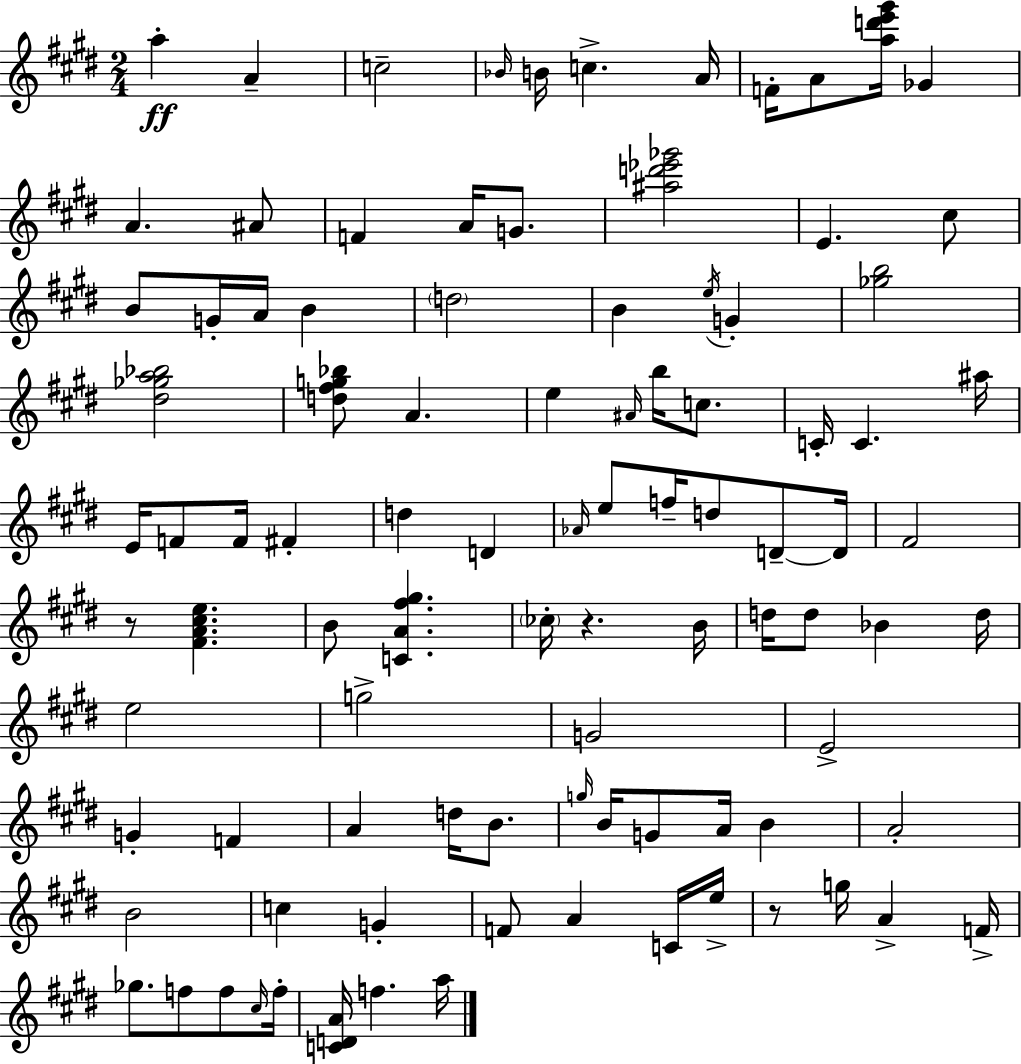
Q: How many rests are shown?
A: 3